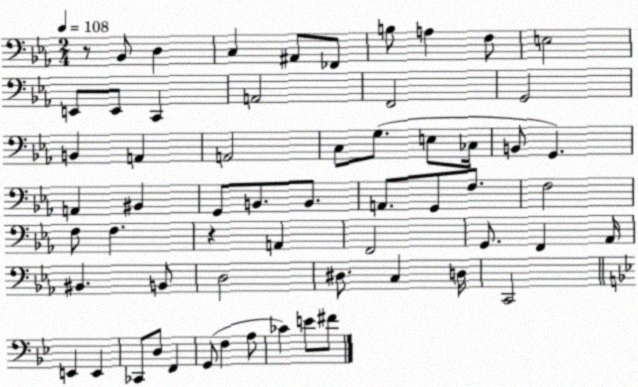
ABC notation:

X:1
T:
M:2/4
L:1/8
Q:1/4=108
K:Eb clef=bass
z B,, D,2 | C,2 ^A,, _F,, | =B, =A,2 F, | =E,4 |
=E,, =E,, C,,2 | =A,,4 | F,,4 | G,,4 |
=B,,2 =A,,2 | =A,,4 | C, (G,3/2 =E, _C,/2 | =B,, G,,3) |
=A,,2 ^B,,2 | G,, =B,,3/2 =B,,3/2 | =A,,3/2 G,, F,3/2 | F,4 |
F, F,3 | z2 =A,,2 | F,,4 | G,,3/2 F,,2 A,,/2 |
^B,,3 =B,, | D,4 | ^D,3/2 C,2 =D,/2 | C,,4 ||
K:Gm clef=bass
=E,,2 =E,,2 | _C,, D, F,,2 | (G,, F,2 A, | _C2) =E ^F |]